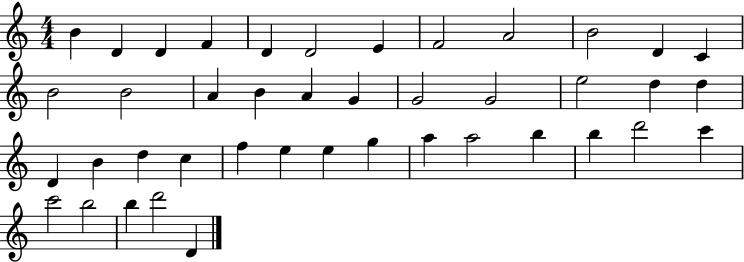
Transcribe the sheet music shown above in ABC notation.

X:1
T:
M:4/4
L:1/8
K:C
B2 D2 D2 F2 | D2 D4 E2 | F4 A4 | B4 D2 C2 |
B4 B4 | A2 B2 A2 G2 | G4 G4 | e4 d2 d2 |
D2 B2 d2 c2 | f2 e2 e2 g2 | a2 a4 b2 | b2 d'4 c'2 |
c'4 b4 | b2 d'4 D2 |]